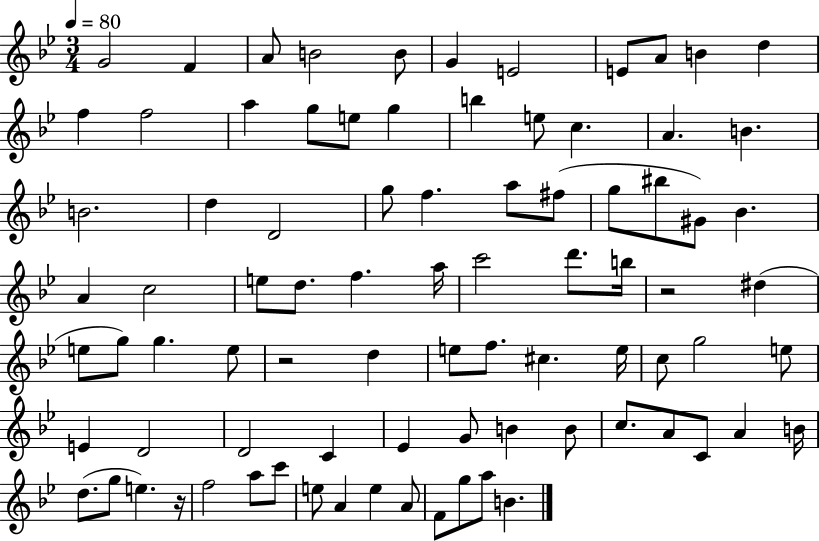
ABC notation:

X:1
T:
M:3/4
L:1/8
Q:1/4=80
K:Bb
G4 F2 | A =B4 =B | G2 =E4 | =E A =B2 d2 |
f2 f4 | a2 g =e g2 | =b2 =e c3 | A3 =B3 |
=B6 | d2 D4 | g f3 a (^f | g ^b ^G) _B3 |
A2 c4 | =e d3/2 f3 a/2 | c'4 d'3/2 =b/2 | z4 (^d2 |
=e g) g3 =e | z4 d2 | =e f3/2 ^c3 =e/2 | c g4 =e |
=E2 D4 | D4 C2 | E2 G =B2 =B | c3/2 A C A2 =B/2 |
(d3/2 g =e3) z/2 | f4 a c' | =e A2 =e2 A | F g a =B3 |]